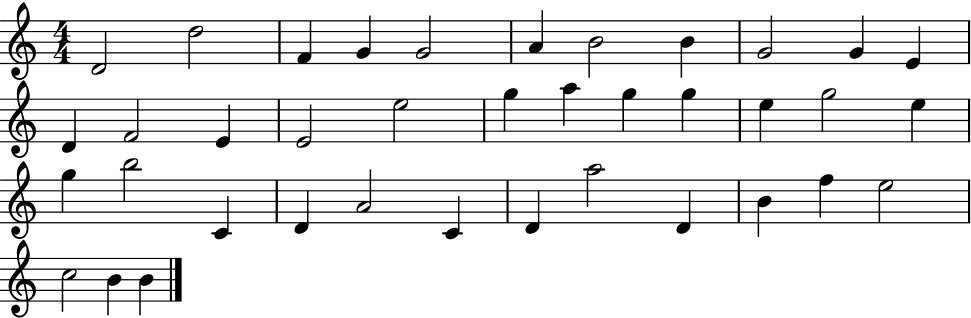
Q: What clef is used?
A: treble